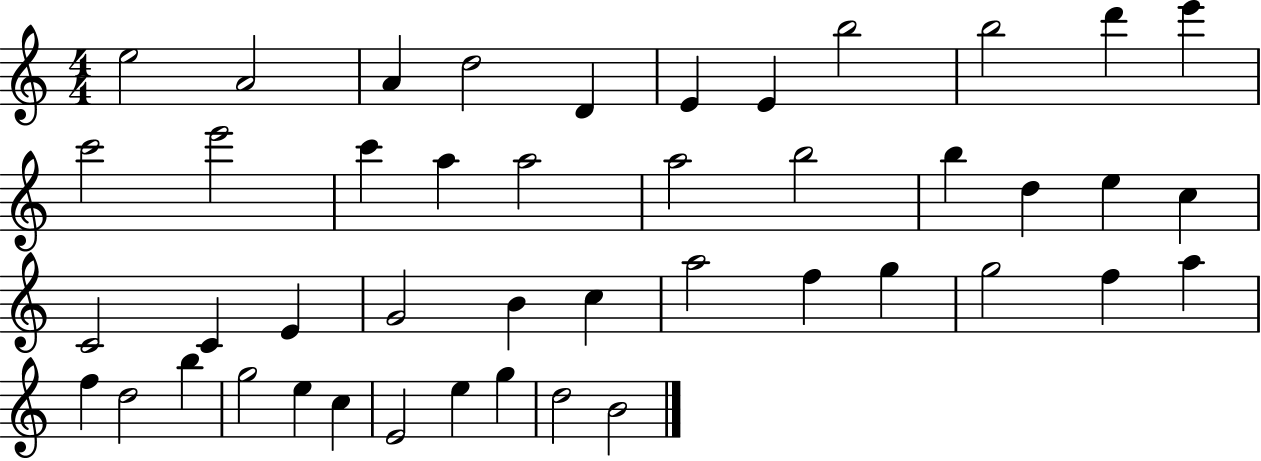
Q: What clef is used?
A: treble